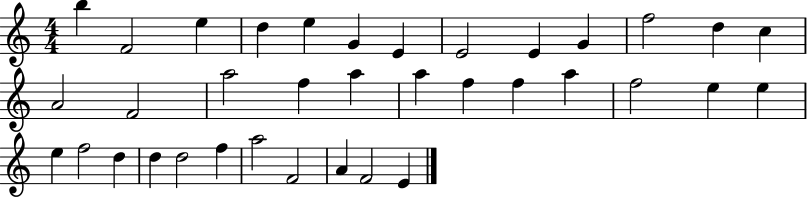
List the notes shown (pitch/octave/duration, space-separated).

B5/q F4/h E5/q D5/q E5/q G4/q E4/q E4/h E4/q G4/q F5/h D5/q C5/q A4/h F4/h A5/h F5/q A5/q A5/q F5/q F5/q A5/q F5/h E5/q E5/q E5/q F5/h D5/q D5/q D5/h F5/q A5/h F4/h A4/q F4/h E4/q